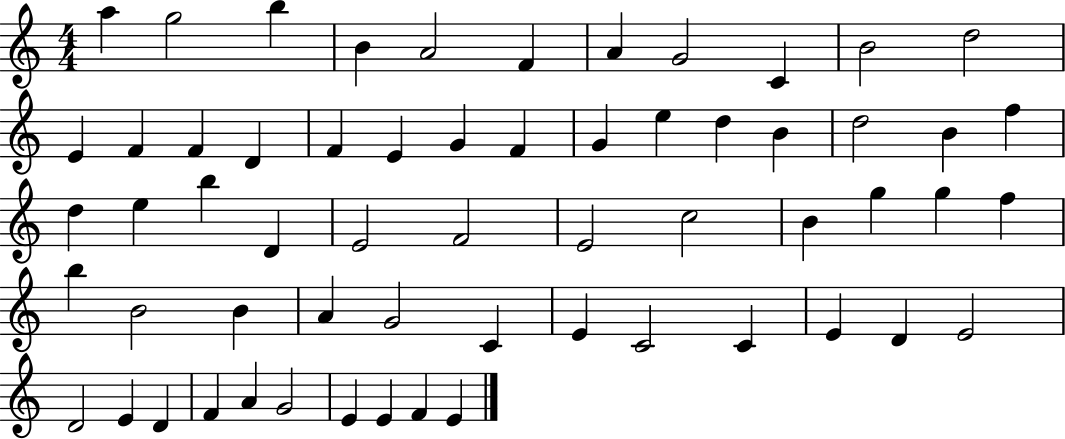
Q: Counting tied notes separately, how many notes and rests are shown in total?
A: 60